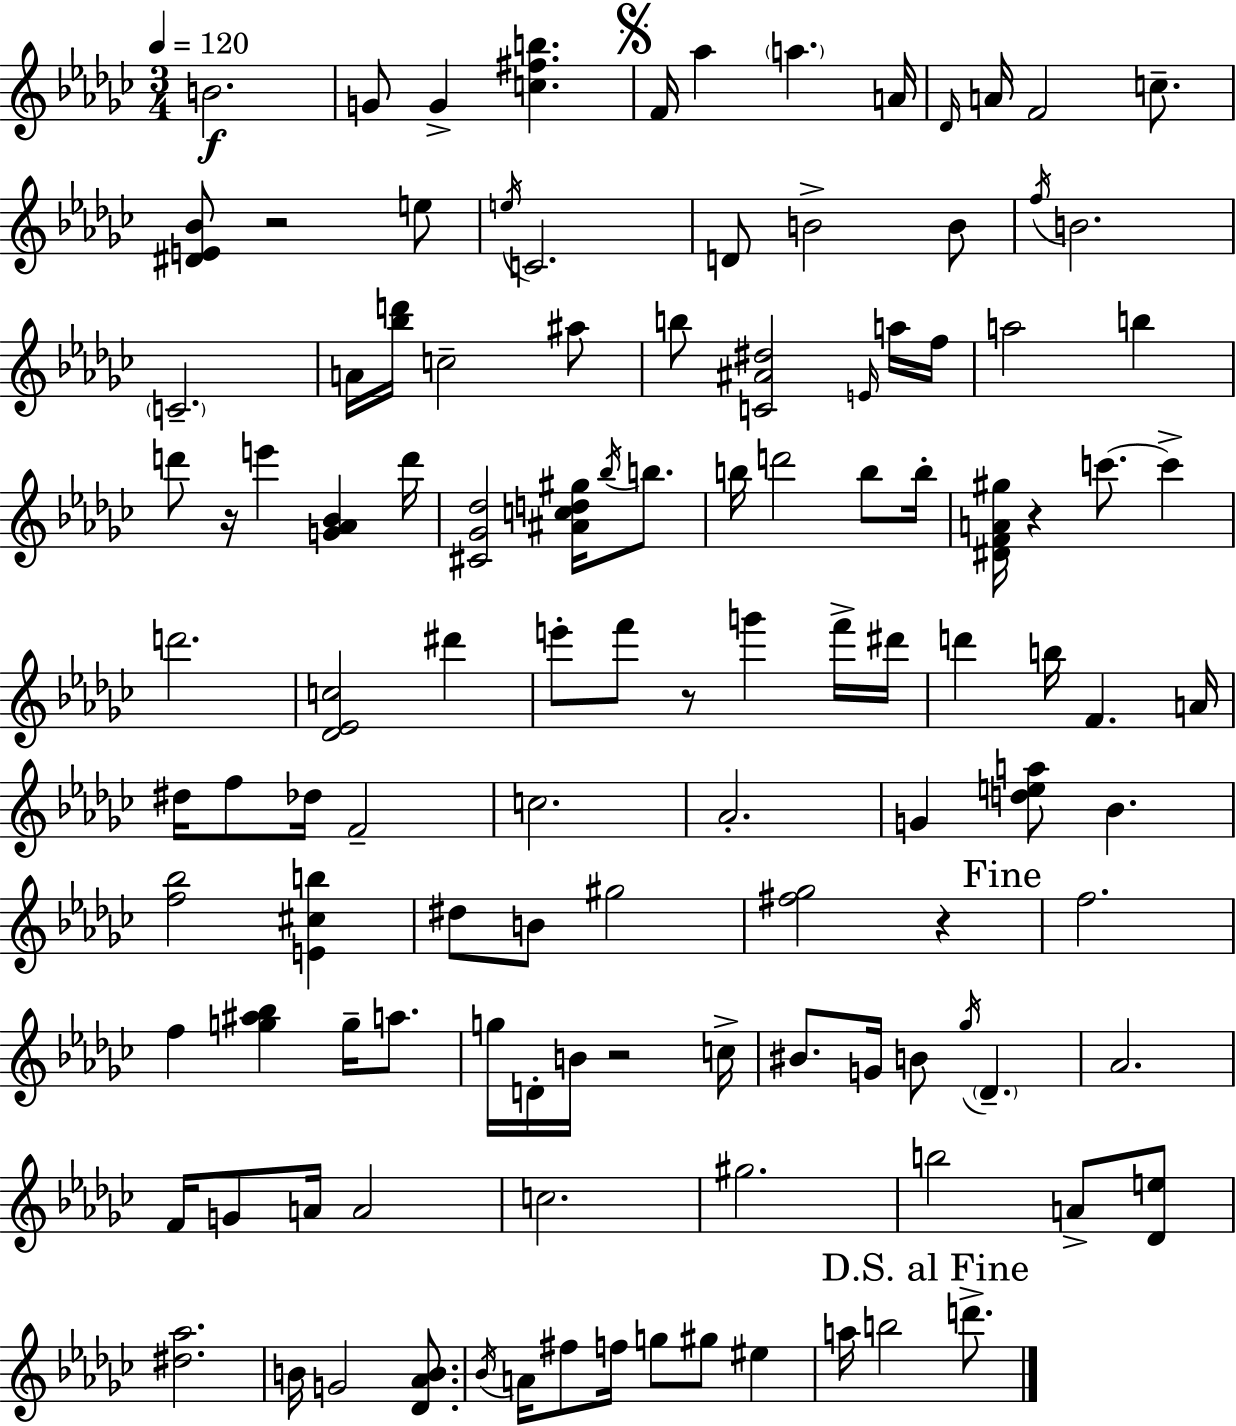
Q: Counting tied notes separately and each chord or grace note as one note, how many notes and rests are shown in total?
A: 119